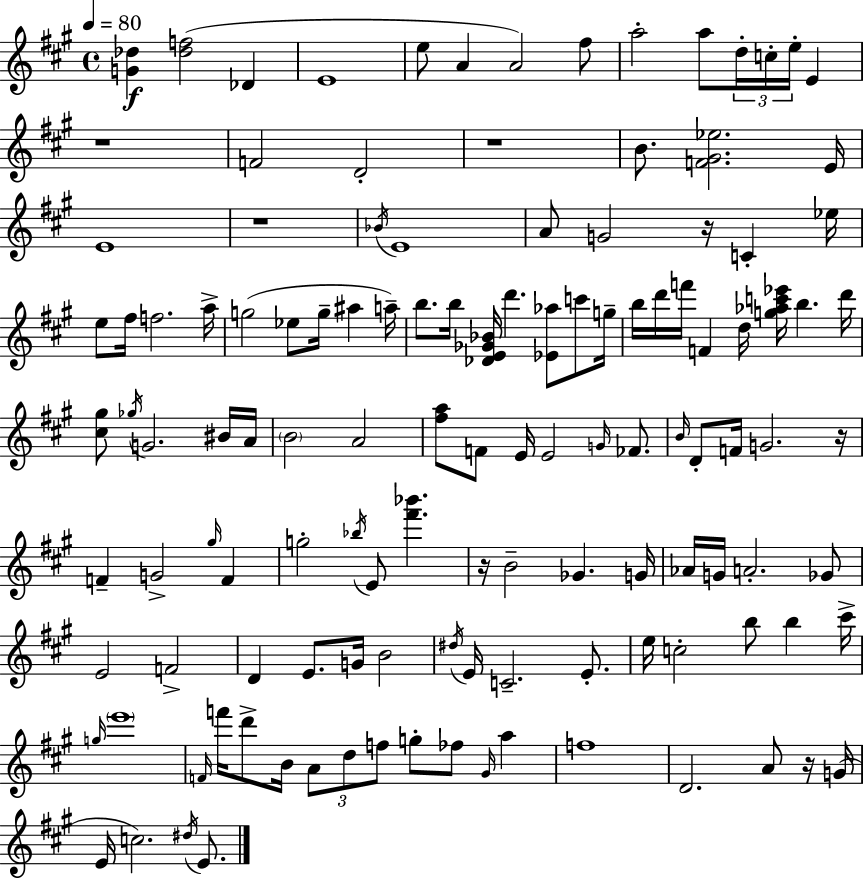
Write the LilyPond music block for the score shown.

{
  \clef treble
  \time 4/4
  \defaultTimeSignature
  \key a \major
  \tempo 4 = 80
  <g' des''>4\f <des'' f''>2( des'4 | e'1 | e''8 a'4 a'2) fis''8 | a''2-. a''8 \tuplet 3/2 { d''16-. c''16-. e''16-. } e'4 | \break r1 | f'2 d'2-. | r1 | b'8. <f' gis' ees''>2. e'16 | \break e'1 | r1 | \acciaccatura { bes'16 } e'1 | a'8 g'2 r16 c'4-. ees''16 | \break e''8 fis''16 f''2. a''16-> | g''2( ees''8 g''16-- ais''4 a''16--) | b''8. b''16 <des' e' ges' bes'>16 d'''4. <ees' aes''>8 c'''8 g''16-- | b''16 d'''16 f'''16 f'4 d''16 <g'' aes'' c''' ees'''>16 b''4. d'''16 | \break <cis'' gis''>8 \acciaccatura { ges''16 } g'2. bis'16 a'16 | \parenthesize b'2 a'2 | <fis'' a''>8 f'8 e'16 e'2 \grace { g'16 } fes'8. | \grace { b'16 } d'8-. f'16 g'2. r16 | \break f'4-- g'2-> \grace { gis''16 } f'4 | g''2-. \acciaccatura { bes''16 } e'8 <fis''' bes'''>4. | r16 b'2-- ges'4. g'16 | aes'16 g'16 a'2.-. ges'8 | \break e'2 f'2-> | d'4 e'8. g'16 b'2 | \acciaccatura { dis''16 } e'16 c'2.-- e'8.-. | e''16 c''2-. b''8 b''4 cis'''16-> | \break \grace { g''16 } \parenthesize e'''1 | \grace { f'16 } f'''16 d'''8-> b'16 \tuplet 3/2 { a'8 d''8 f''8 } g''8-. fes''8 \grace { gis'16 } a''4 | f''1 | d'2. a'8 r16 g'16( | \break e'16 c''2.) \acciaccatura { dis''16 } e'8. | \bar "|."
}